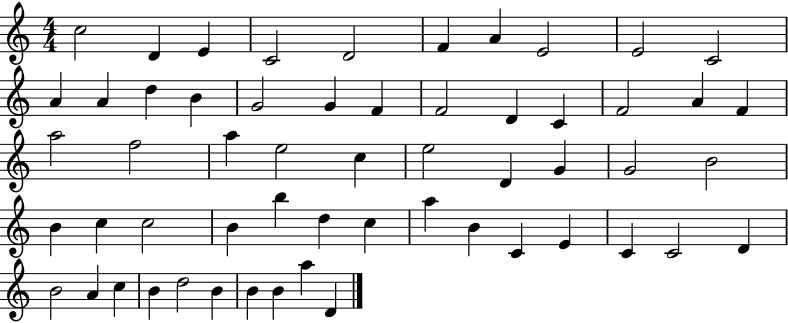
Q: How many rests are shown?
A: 0